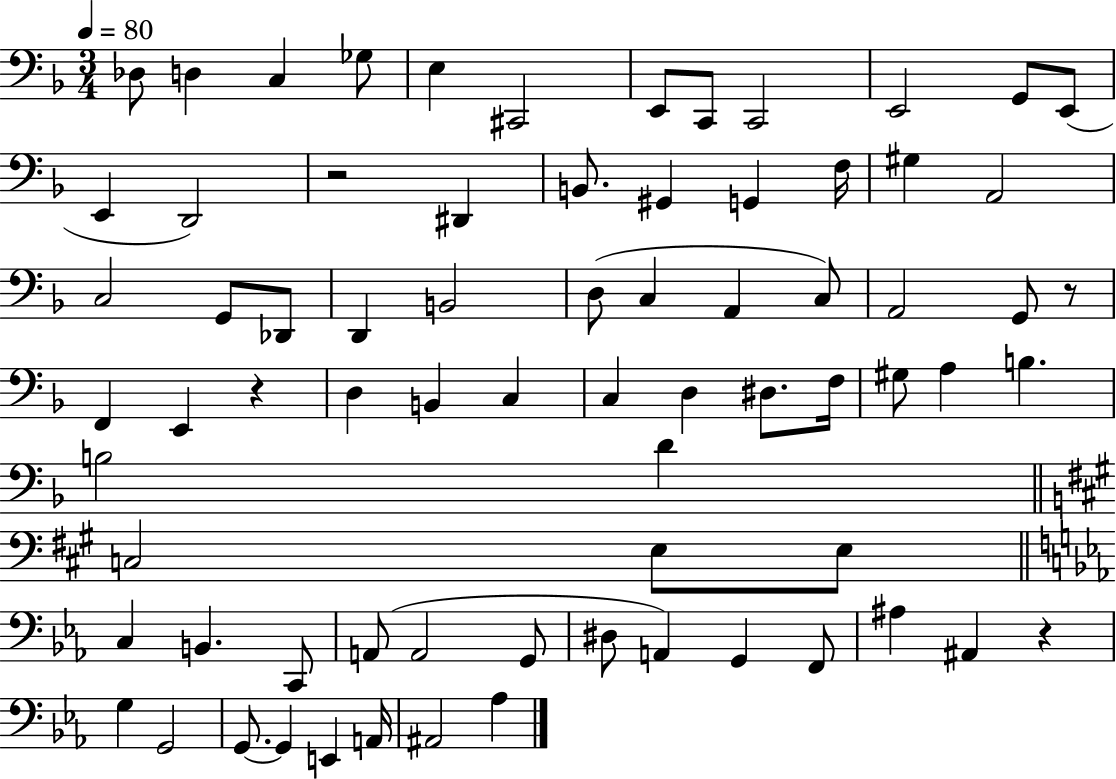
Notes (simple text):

Db3/e D3/q C3/q Gb3/e E3/q C#2/h E2/e C2/e C2/h E2/h G2/e E2/e E2/q D2/h R/h D#2/q B2/e. G#2/q G2/q F3/s G#3/q A2/h C3/h G2/e Db2/e D2/q B2/h D3/e C3/q A2/q C3/e A2/h G2/e R/e F2/q E2/q R/q D3/q B2/q C3/q C3/q D3/q D#3/e. F3/s G#3/e A3/q B3/q. B3/h D4/q C3/h E3/e E3/e C3/q B2/q. C2/e A2/e A2/h G2/e D#3/e A2/q G2/q F2/e A#3/q A#2/q R/q G3/q G2/h G2/e. G2/q E2/q A2/s A#2/h Ab3/q